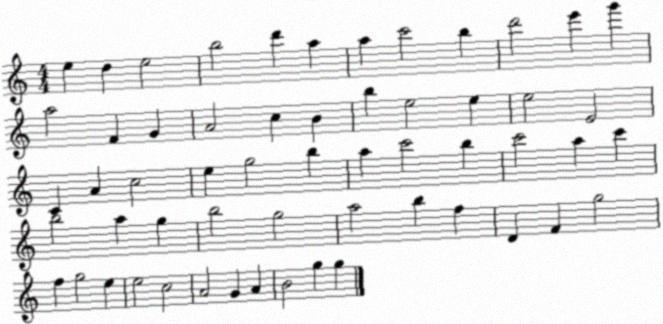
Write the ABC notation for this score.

X:1
T:
M:4/4
L:1/8
K:C
e2 d2 e4 | b4 d'2 a2 | a2 c'4 b2 | d'4 e'2 g'2 |
a4 F2 G2 | A4 c2 B2 | b2 e4 e2 | e4 E4 |
C2 A2 c4 | e2 g4 b2 | a2 c'4 b2 | c'4 a2 c'2 |
b4 a2 g2 | b4 g4 | a4 b2 f2 | D2 F2 g4 |
f2 g4 e2 | e4 c4 | A4 G2 A2 | B4 g2 g2 |]